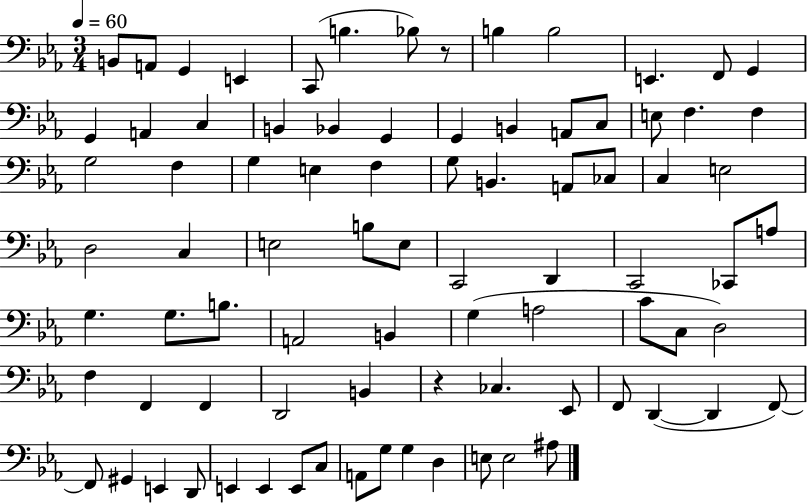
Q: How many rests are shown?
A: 2